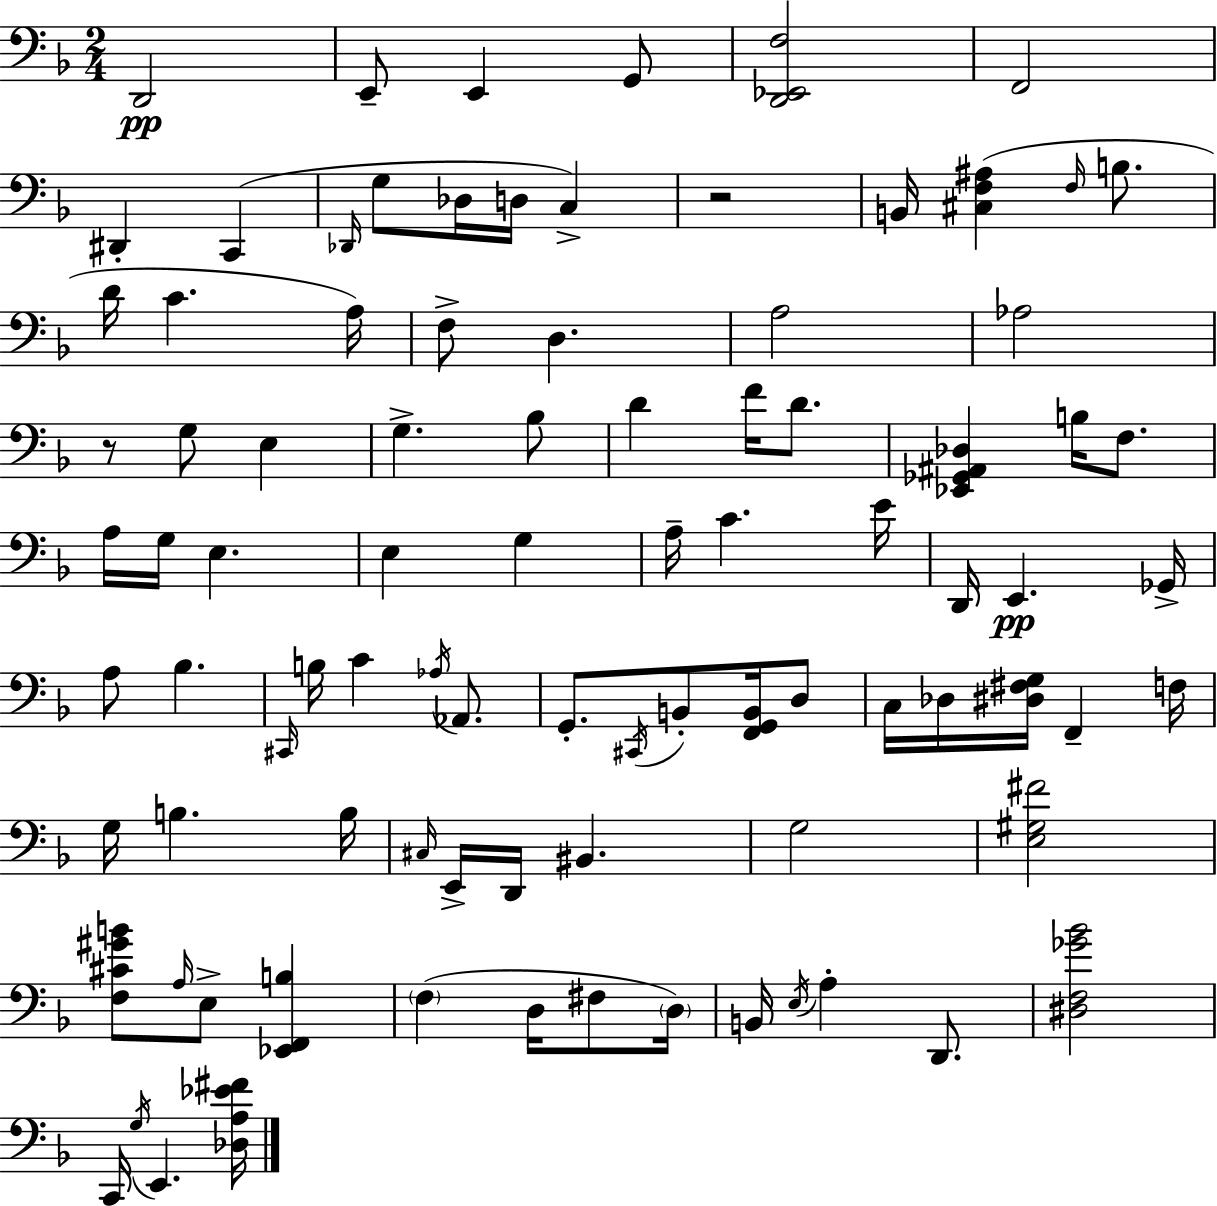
D2/h E2/e E2/q G2/e [D2,Eb2,F3]/h F2/h D#2/q C2/q {Db2/s} G3/e Db3/s D3/s C3/q R/h B2/s [C#3,F3,A#3]/q {F3/s} B3/e. D4/s C4/q. A3/s F3/e D3/q. A3/h Ab3/h R/e G3/e E3/q G3/q. Bb3/e D4/q F4/s D4/e. [Eb2,Gb2,A#2,Db3]/q B3/s F3/e. A3/s G3/s E3/q. E3/q G3/q A3/s C4/q. E4/s D2/s E2/q. Gb2/s A3/e Bb3/q. {C#2/s} B3/s C4/q {Ab3/s} Ab2/e. G2/e. {C#2/s} B2/e [F2,G2,B2]/s D3/e C3/s Db3/s [D#3,F#3,G3]/s F2/q F3/s G3/s B3/q. B3/s {C#3/s} E2/s D2/s B#2/q. G3/h [E3,G#3,F#4]/h [F3,C#4,G#4,B4]/e {A3/s} E3/e [Eb2,F2,B3]/q F3/q D3/s F#3/e D3/s B2/s {E3/s} A3/q D2/e. [D#3,F3,Gb4,Bb4]/h C2/s {G3/s} E2/q. [Db3,A3,Eb4,F#4]/s